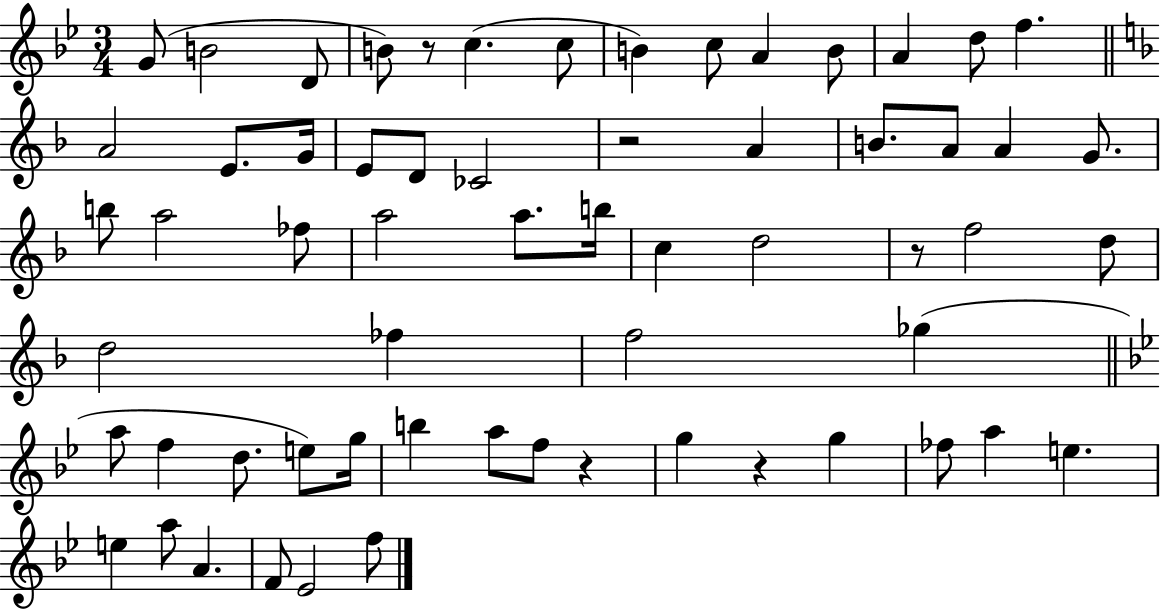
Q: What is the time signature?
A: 3/4